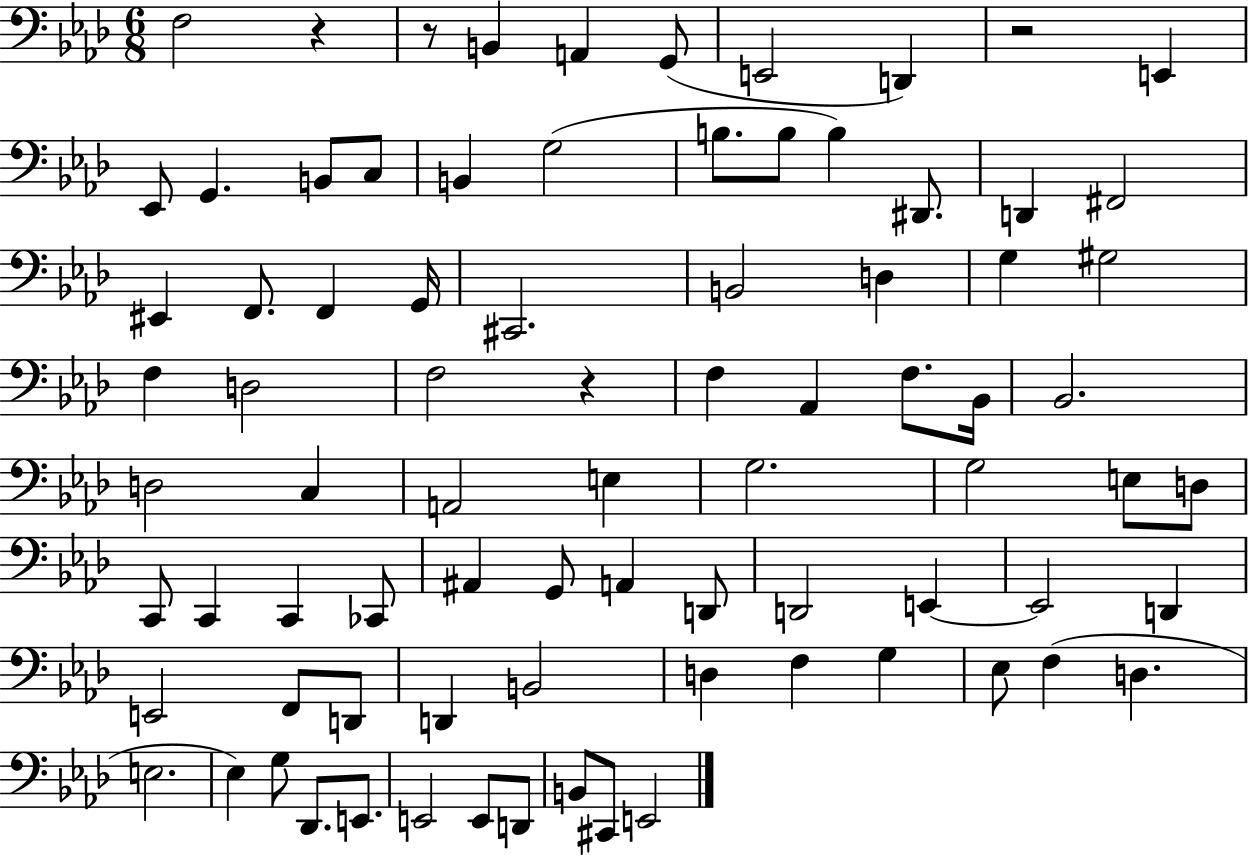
X:1
T:
M:6/8
L:1/8
K:Ab clef=bass
F,4 z2 | z =B,,2 =A,,2 (G,, | =E,,4 =D,,2) | z4 =E,,2 |
E,, G,,3 =B,, C, | =B,,2 (G,4 | =B,3/2 =B, =B,2) ^D,,3/2 | =D,,2 ^F,,4 |
^E,,2 F,,3/2 F,,2 G,,/2 | ^C,,6 | =B,,4 =D,2 | G,2 ^G,4 |
F,2 =D,4 | F,4 z2 | F,2 A,,2 F,3/2 B,,/2 | B,,6 |
=D,4 C,2 | =A,,4 =E,2 | G,6 | G,4 =E, =D, |
C,, C,,2 C,,2 _C,, | ^A,,2 G,, =A,,2 =D,, | =D,,4 =E,,2- | =E,,4 =D,,2 |
=E,,4 F,, =D,, | =D,,2 =B,,4 | =D,2 F,2 G,2 | E, (F,2 =D,3 |
=E,6 | E,2) G, D,,3/2 =E,,3/2 | =E,,4 =E,, =D,, | =B,, ^C,, =E,,4 |]